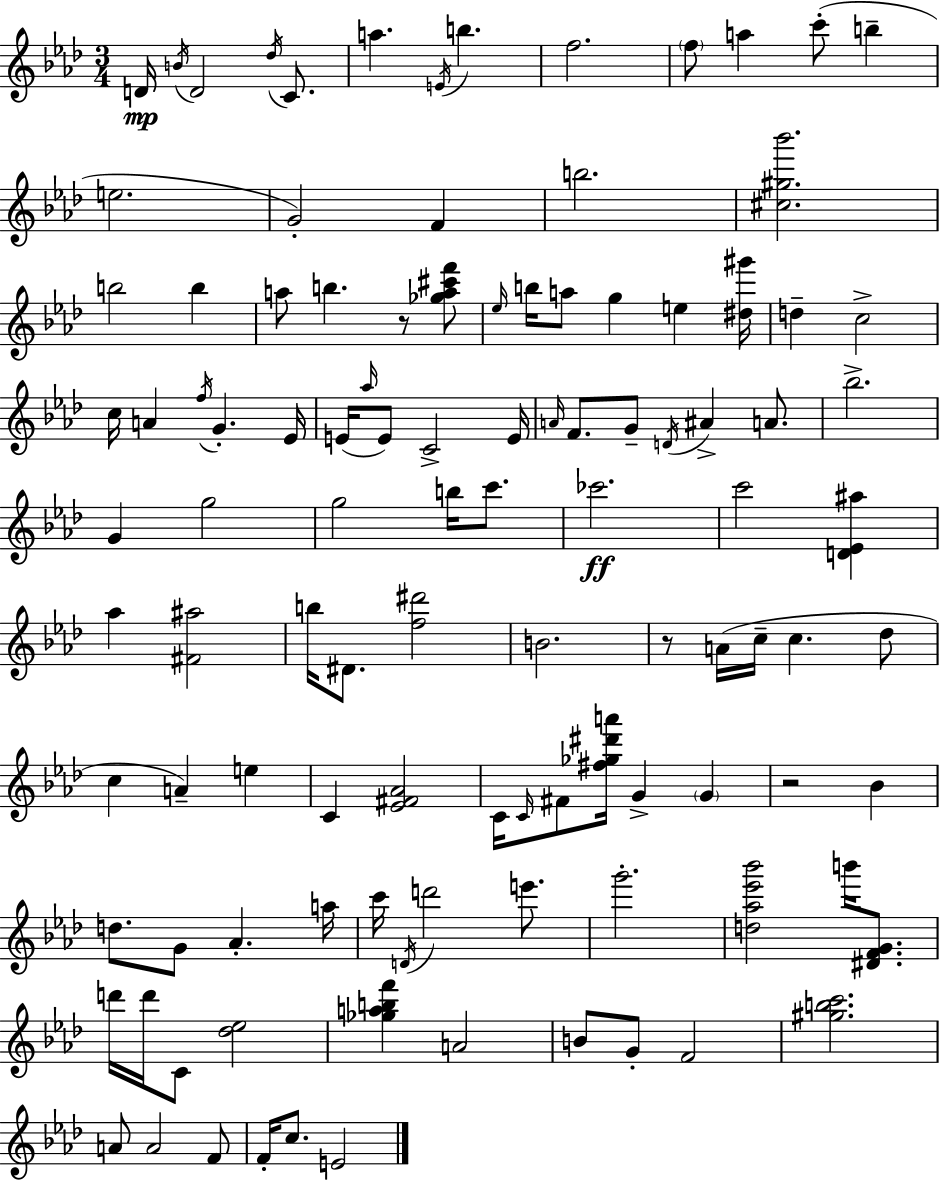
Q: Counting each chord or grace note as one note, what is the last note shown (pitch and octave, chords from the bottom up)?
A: E4